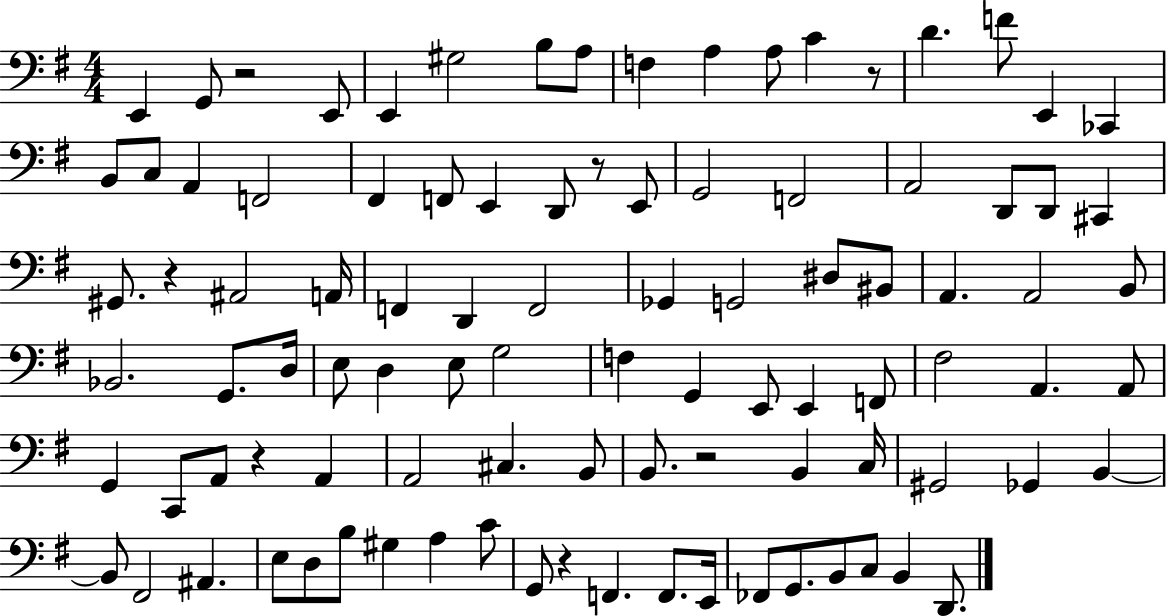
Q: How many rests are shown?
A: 7